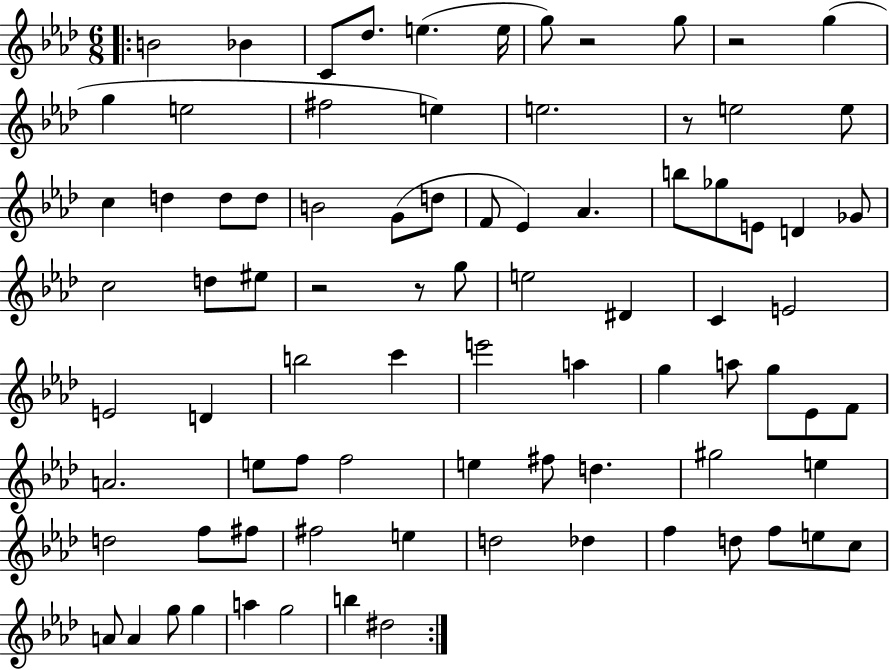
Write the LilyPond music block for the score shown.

{
  \clef treble
  \numericTimeSignature
  \time 6/8
  \key aes \major
  \repeat volta 2 { \bar ".|:" b'2 bes'4 | c'8 des''8. e''4.( e''16 | g''8) r2 g''8 | r2 g''4( | \break g''4 e''2 | fis''2 e''4) | e''2. | r8 e''2 e''8 | \break c''4 d''4 d''8 d''8 | b'2 g'8( d''8 | f'8 ees'4) aes'4. | b''8 ges''8 e'8 d'4 ges'8 | \break c''2 d''8 eis''8 | r2 r8 g''8 | e''2 dis'4 | c'4 e'2 | \break e'2 d'4 | b''2 c'''4 | e'''2 a''4 | g''4 a''8 g''8 ees'8 f'8 | \break a'2. | e''8 f''8 f''2 | e''4 fis''8 d''4. | gis''2 e''4 | \break d''2 f''8 fis''8 | fis''2 e''4 | d''2 des''4 | f''4 d''8 f''8 e''8 c''8 | \break a'8 a'4 g''8 g''4 | a''4 g''2 | b''4 dis''2 | }
}